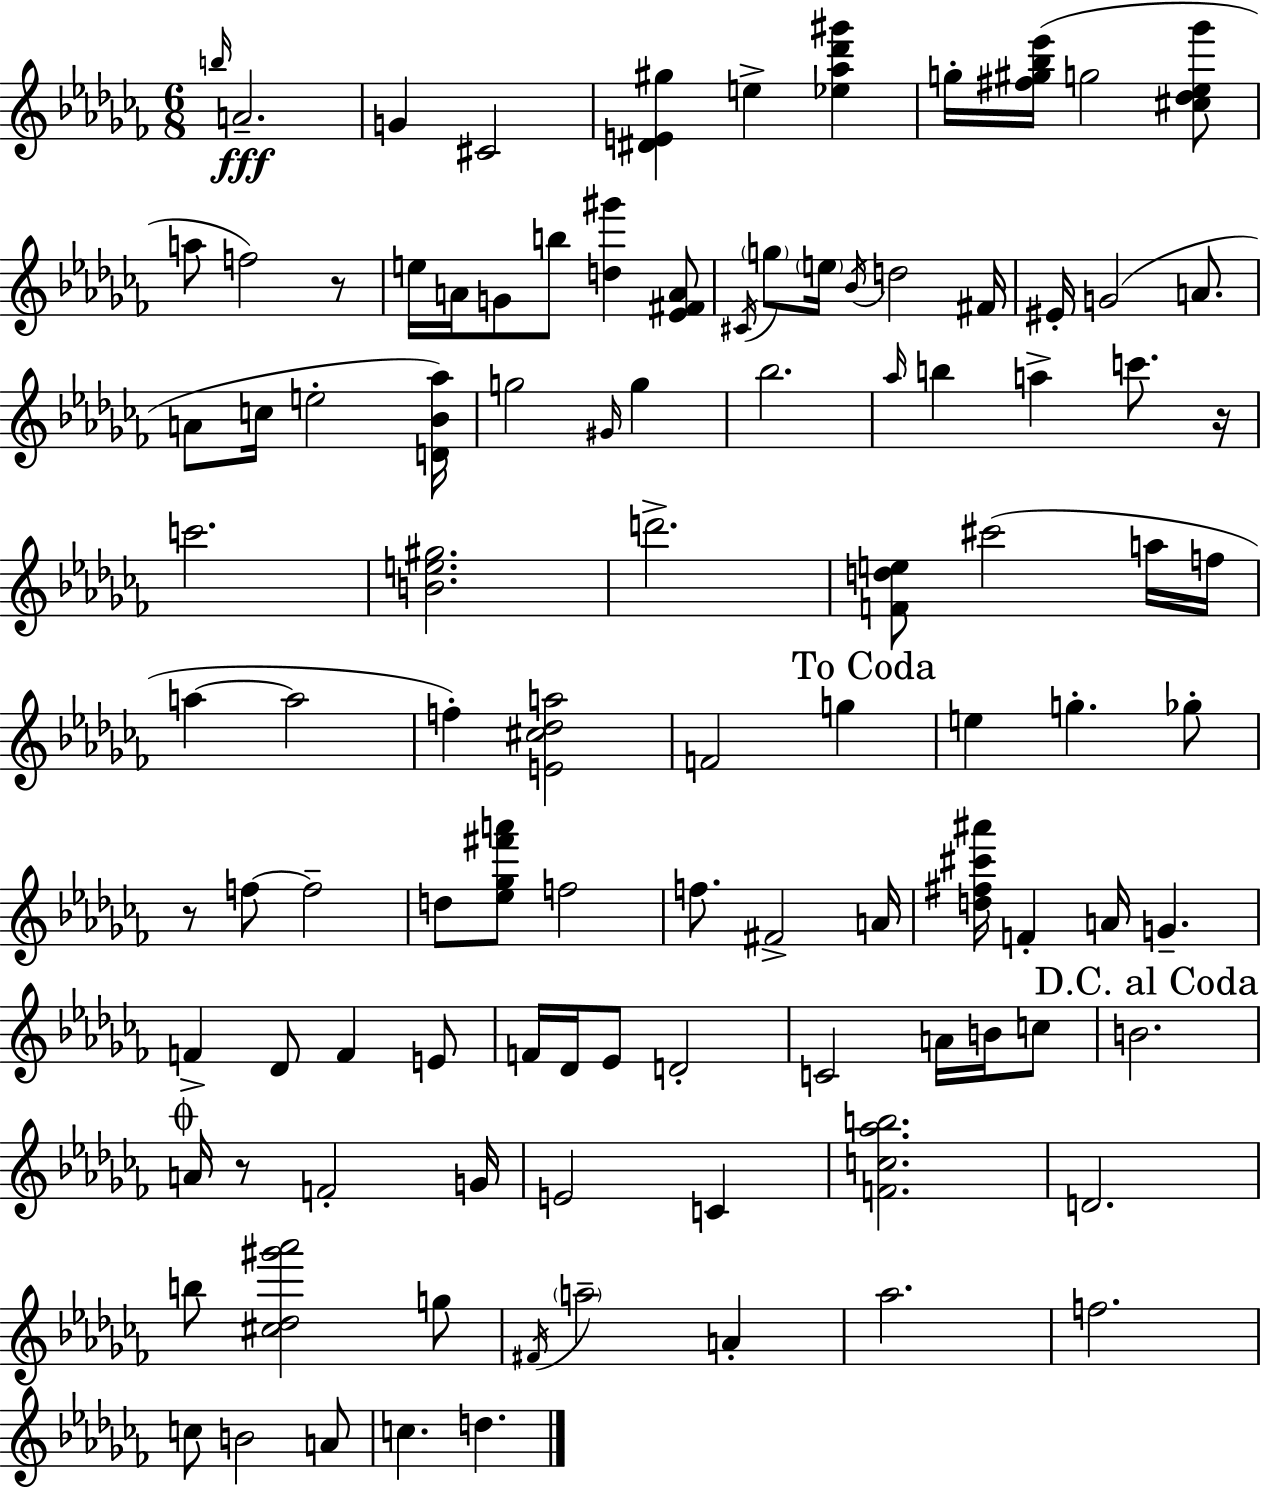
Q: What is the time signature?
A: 6/8